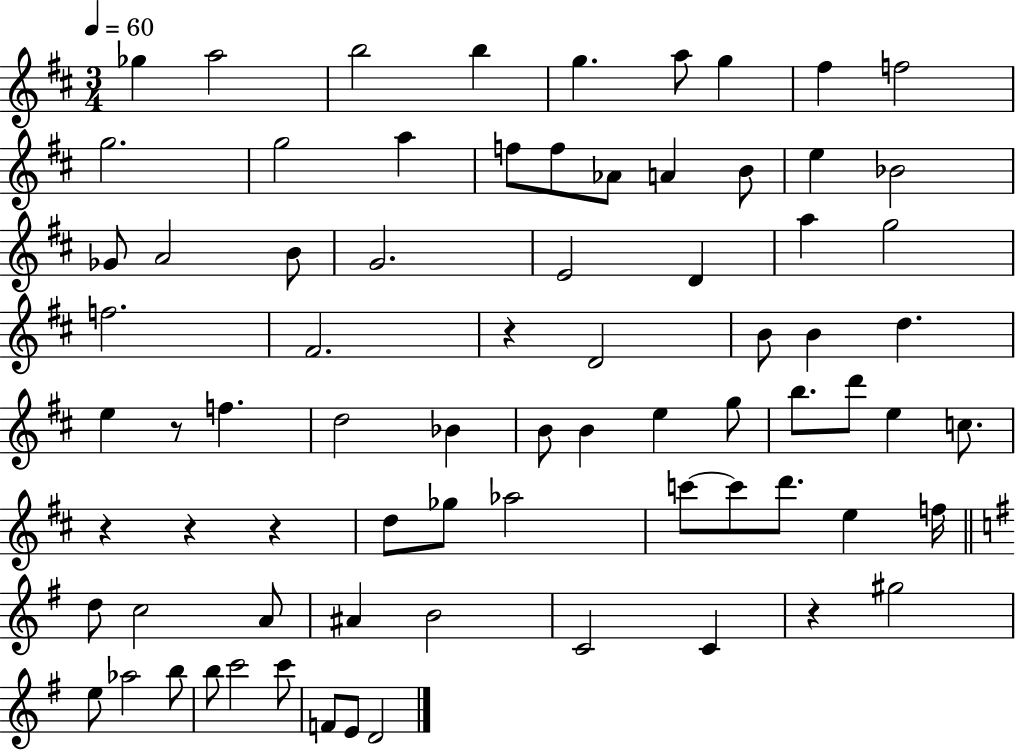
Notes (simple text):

Gb5/q A5/h B5/h B5/q G5/q. A5/e G5/q F#5/q F5/h G5/h. G5/h A5/q F5/e F5/e Ab4/e A4/q B4/e E5/q Bb4/h Gb4/e A4/h B4/e G4/h. E4/h D4/q A5/q G5/h F5/h. F#4/h. R/q D4/h B4/e B4/q D5/q. E5/q R/e F5/q. D5/h Bb4/q B4/e B4/q E5/q G5/e B5/e. D6/e E5/q C5/e. R/q R/q R/q D5/e Gb5/e Ab5/h C6/e C6/e D6/e. E5/q F5/s D5/e C5/h A4/e A#4/q B4/h C4/h C4/q R/q G#5/h E5/e Ab5/h B5/e B5/e C6/h C6/e F4/e E4/e D4/h